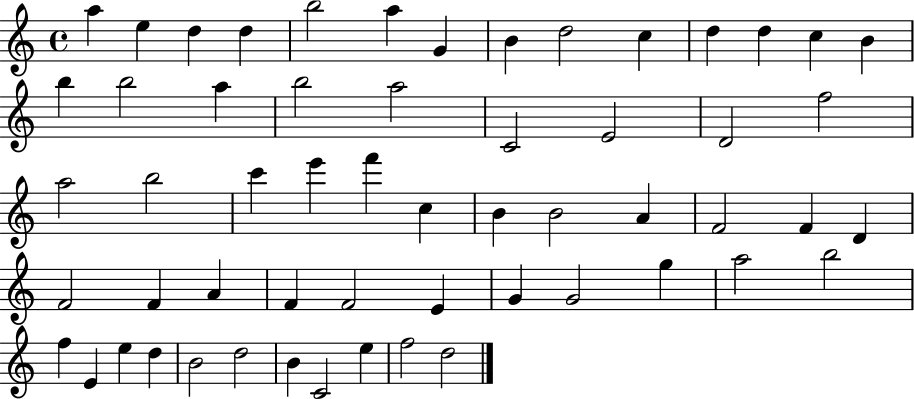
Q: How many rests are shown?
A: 0